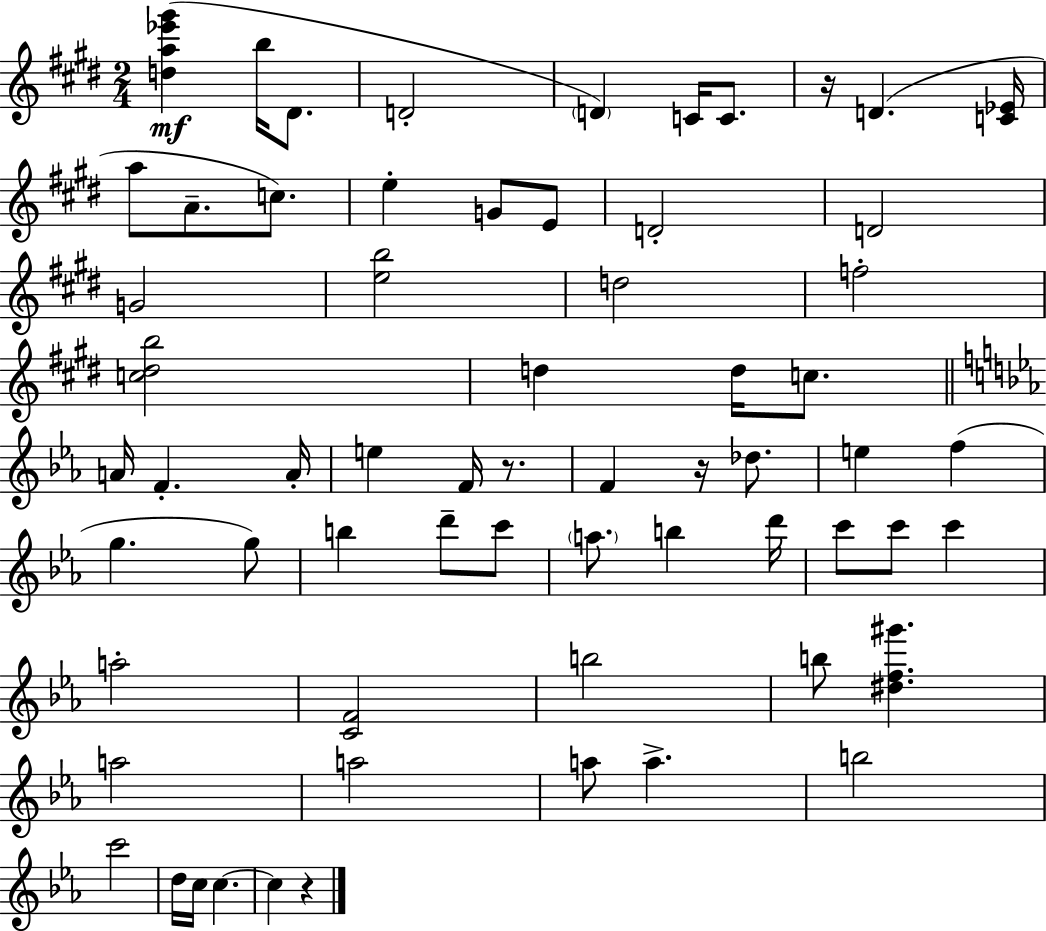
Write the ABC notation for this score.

X:1
T:
M:2/4
L:1/8
K:E
(!mf![=da_e'g']2 b/2 ^D3/2 | .=D4 | =D2) =C/2 =C3/2 | z/2 (=D3 [=C_E]/2 |
a !tenuto!A3/2 =c3/2) | .e2 =G E | .=D4 | =D4 |
=G4 | [eb]4 | =d4 | .=f4 |
[=cdb]4 | =d2 =d/2 =c3/2 ||
K:Eb
=A/2 .F3 .=A/2 | =e2 F/2 z3/2 | F2 z/2 _d3/2 | =e2 (f2 |
g3 g) | =b2 !tenuto!d' c' | =a3/2 =b2 d'/2 | c' c' c'2 |
.=a4 | [CF]4 | =b4 | =b [^df^g']3 |
=a4 | =a4 | =a !accent!=a3 | =b4 |
c'4 | d/2 c/2 c3- | c2 z2 |]